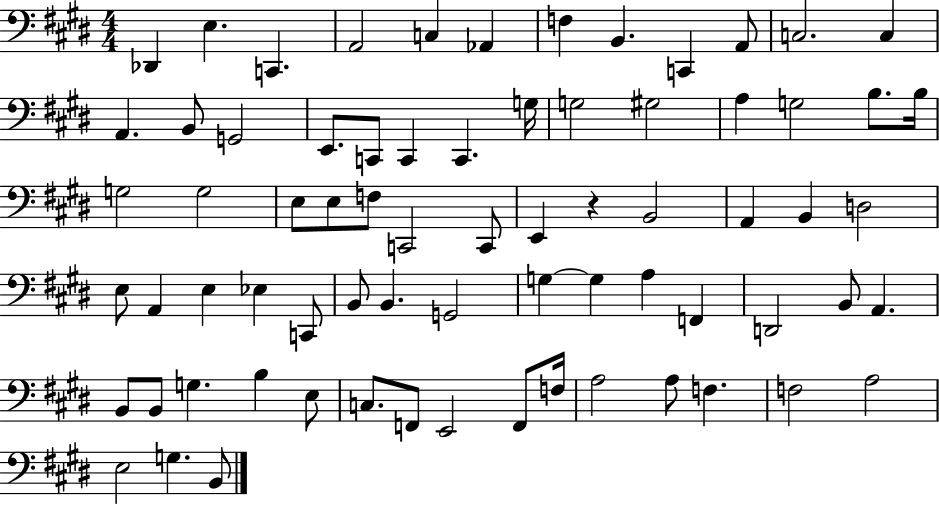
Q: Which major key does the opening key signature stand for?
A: E major